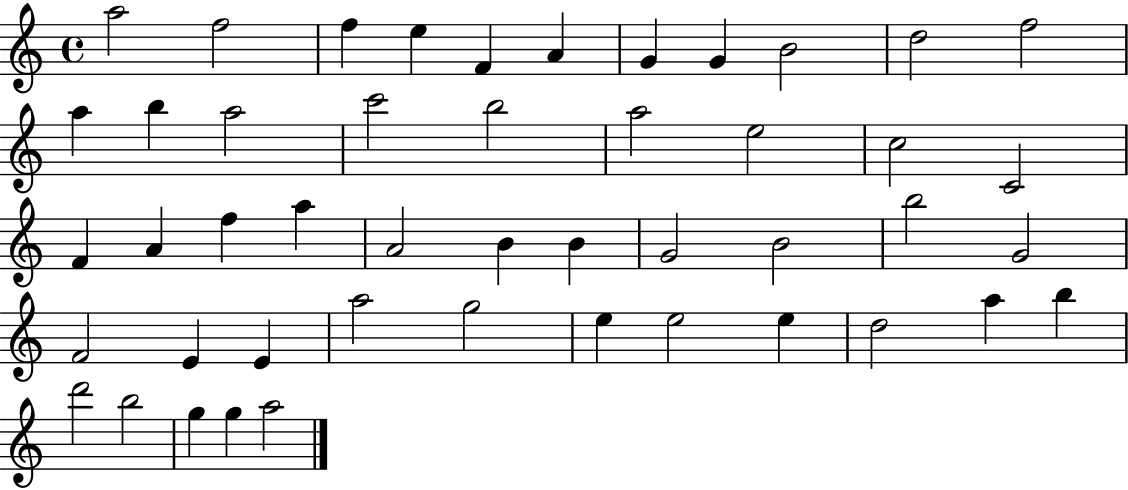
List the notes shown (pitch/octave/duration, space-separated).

A5/h F5/h F5/q E5/q F4/q A4/q G4/q G4/q B4/h D5/h F5/h A5/q B5/q A5/h C6/h B5/h A5/h E5/h C5/h C4/h F4/q A4/q F5/q A5/q A4/h B4/q B4/q G4/h B4/h B5/h G4/h F4/h E4/q E4/q A5/h G5/h E5/q E5/h E5/q D5/h A5/q B5/q D6/h B5/h G5/q G5/q A5/h